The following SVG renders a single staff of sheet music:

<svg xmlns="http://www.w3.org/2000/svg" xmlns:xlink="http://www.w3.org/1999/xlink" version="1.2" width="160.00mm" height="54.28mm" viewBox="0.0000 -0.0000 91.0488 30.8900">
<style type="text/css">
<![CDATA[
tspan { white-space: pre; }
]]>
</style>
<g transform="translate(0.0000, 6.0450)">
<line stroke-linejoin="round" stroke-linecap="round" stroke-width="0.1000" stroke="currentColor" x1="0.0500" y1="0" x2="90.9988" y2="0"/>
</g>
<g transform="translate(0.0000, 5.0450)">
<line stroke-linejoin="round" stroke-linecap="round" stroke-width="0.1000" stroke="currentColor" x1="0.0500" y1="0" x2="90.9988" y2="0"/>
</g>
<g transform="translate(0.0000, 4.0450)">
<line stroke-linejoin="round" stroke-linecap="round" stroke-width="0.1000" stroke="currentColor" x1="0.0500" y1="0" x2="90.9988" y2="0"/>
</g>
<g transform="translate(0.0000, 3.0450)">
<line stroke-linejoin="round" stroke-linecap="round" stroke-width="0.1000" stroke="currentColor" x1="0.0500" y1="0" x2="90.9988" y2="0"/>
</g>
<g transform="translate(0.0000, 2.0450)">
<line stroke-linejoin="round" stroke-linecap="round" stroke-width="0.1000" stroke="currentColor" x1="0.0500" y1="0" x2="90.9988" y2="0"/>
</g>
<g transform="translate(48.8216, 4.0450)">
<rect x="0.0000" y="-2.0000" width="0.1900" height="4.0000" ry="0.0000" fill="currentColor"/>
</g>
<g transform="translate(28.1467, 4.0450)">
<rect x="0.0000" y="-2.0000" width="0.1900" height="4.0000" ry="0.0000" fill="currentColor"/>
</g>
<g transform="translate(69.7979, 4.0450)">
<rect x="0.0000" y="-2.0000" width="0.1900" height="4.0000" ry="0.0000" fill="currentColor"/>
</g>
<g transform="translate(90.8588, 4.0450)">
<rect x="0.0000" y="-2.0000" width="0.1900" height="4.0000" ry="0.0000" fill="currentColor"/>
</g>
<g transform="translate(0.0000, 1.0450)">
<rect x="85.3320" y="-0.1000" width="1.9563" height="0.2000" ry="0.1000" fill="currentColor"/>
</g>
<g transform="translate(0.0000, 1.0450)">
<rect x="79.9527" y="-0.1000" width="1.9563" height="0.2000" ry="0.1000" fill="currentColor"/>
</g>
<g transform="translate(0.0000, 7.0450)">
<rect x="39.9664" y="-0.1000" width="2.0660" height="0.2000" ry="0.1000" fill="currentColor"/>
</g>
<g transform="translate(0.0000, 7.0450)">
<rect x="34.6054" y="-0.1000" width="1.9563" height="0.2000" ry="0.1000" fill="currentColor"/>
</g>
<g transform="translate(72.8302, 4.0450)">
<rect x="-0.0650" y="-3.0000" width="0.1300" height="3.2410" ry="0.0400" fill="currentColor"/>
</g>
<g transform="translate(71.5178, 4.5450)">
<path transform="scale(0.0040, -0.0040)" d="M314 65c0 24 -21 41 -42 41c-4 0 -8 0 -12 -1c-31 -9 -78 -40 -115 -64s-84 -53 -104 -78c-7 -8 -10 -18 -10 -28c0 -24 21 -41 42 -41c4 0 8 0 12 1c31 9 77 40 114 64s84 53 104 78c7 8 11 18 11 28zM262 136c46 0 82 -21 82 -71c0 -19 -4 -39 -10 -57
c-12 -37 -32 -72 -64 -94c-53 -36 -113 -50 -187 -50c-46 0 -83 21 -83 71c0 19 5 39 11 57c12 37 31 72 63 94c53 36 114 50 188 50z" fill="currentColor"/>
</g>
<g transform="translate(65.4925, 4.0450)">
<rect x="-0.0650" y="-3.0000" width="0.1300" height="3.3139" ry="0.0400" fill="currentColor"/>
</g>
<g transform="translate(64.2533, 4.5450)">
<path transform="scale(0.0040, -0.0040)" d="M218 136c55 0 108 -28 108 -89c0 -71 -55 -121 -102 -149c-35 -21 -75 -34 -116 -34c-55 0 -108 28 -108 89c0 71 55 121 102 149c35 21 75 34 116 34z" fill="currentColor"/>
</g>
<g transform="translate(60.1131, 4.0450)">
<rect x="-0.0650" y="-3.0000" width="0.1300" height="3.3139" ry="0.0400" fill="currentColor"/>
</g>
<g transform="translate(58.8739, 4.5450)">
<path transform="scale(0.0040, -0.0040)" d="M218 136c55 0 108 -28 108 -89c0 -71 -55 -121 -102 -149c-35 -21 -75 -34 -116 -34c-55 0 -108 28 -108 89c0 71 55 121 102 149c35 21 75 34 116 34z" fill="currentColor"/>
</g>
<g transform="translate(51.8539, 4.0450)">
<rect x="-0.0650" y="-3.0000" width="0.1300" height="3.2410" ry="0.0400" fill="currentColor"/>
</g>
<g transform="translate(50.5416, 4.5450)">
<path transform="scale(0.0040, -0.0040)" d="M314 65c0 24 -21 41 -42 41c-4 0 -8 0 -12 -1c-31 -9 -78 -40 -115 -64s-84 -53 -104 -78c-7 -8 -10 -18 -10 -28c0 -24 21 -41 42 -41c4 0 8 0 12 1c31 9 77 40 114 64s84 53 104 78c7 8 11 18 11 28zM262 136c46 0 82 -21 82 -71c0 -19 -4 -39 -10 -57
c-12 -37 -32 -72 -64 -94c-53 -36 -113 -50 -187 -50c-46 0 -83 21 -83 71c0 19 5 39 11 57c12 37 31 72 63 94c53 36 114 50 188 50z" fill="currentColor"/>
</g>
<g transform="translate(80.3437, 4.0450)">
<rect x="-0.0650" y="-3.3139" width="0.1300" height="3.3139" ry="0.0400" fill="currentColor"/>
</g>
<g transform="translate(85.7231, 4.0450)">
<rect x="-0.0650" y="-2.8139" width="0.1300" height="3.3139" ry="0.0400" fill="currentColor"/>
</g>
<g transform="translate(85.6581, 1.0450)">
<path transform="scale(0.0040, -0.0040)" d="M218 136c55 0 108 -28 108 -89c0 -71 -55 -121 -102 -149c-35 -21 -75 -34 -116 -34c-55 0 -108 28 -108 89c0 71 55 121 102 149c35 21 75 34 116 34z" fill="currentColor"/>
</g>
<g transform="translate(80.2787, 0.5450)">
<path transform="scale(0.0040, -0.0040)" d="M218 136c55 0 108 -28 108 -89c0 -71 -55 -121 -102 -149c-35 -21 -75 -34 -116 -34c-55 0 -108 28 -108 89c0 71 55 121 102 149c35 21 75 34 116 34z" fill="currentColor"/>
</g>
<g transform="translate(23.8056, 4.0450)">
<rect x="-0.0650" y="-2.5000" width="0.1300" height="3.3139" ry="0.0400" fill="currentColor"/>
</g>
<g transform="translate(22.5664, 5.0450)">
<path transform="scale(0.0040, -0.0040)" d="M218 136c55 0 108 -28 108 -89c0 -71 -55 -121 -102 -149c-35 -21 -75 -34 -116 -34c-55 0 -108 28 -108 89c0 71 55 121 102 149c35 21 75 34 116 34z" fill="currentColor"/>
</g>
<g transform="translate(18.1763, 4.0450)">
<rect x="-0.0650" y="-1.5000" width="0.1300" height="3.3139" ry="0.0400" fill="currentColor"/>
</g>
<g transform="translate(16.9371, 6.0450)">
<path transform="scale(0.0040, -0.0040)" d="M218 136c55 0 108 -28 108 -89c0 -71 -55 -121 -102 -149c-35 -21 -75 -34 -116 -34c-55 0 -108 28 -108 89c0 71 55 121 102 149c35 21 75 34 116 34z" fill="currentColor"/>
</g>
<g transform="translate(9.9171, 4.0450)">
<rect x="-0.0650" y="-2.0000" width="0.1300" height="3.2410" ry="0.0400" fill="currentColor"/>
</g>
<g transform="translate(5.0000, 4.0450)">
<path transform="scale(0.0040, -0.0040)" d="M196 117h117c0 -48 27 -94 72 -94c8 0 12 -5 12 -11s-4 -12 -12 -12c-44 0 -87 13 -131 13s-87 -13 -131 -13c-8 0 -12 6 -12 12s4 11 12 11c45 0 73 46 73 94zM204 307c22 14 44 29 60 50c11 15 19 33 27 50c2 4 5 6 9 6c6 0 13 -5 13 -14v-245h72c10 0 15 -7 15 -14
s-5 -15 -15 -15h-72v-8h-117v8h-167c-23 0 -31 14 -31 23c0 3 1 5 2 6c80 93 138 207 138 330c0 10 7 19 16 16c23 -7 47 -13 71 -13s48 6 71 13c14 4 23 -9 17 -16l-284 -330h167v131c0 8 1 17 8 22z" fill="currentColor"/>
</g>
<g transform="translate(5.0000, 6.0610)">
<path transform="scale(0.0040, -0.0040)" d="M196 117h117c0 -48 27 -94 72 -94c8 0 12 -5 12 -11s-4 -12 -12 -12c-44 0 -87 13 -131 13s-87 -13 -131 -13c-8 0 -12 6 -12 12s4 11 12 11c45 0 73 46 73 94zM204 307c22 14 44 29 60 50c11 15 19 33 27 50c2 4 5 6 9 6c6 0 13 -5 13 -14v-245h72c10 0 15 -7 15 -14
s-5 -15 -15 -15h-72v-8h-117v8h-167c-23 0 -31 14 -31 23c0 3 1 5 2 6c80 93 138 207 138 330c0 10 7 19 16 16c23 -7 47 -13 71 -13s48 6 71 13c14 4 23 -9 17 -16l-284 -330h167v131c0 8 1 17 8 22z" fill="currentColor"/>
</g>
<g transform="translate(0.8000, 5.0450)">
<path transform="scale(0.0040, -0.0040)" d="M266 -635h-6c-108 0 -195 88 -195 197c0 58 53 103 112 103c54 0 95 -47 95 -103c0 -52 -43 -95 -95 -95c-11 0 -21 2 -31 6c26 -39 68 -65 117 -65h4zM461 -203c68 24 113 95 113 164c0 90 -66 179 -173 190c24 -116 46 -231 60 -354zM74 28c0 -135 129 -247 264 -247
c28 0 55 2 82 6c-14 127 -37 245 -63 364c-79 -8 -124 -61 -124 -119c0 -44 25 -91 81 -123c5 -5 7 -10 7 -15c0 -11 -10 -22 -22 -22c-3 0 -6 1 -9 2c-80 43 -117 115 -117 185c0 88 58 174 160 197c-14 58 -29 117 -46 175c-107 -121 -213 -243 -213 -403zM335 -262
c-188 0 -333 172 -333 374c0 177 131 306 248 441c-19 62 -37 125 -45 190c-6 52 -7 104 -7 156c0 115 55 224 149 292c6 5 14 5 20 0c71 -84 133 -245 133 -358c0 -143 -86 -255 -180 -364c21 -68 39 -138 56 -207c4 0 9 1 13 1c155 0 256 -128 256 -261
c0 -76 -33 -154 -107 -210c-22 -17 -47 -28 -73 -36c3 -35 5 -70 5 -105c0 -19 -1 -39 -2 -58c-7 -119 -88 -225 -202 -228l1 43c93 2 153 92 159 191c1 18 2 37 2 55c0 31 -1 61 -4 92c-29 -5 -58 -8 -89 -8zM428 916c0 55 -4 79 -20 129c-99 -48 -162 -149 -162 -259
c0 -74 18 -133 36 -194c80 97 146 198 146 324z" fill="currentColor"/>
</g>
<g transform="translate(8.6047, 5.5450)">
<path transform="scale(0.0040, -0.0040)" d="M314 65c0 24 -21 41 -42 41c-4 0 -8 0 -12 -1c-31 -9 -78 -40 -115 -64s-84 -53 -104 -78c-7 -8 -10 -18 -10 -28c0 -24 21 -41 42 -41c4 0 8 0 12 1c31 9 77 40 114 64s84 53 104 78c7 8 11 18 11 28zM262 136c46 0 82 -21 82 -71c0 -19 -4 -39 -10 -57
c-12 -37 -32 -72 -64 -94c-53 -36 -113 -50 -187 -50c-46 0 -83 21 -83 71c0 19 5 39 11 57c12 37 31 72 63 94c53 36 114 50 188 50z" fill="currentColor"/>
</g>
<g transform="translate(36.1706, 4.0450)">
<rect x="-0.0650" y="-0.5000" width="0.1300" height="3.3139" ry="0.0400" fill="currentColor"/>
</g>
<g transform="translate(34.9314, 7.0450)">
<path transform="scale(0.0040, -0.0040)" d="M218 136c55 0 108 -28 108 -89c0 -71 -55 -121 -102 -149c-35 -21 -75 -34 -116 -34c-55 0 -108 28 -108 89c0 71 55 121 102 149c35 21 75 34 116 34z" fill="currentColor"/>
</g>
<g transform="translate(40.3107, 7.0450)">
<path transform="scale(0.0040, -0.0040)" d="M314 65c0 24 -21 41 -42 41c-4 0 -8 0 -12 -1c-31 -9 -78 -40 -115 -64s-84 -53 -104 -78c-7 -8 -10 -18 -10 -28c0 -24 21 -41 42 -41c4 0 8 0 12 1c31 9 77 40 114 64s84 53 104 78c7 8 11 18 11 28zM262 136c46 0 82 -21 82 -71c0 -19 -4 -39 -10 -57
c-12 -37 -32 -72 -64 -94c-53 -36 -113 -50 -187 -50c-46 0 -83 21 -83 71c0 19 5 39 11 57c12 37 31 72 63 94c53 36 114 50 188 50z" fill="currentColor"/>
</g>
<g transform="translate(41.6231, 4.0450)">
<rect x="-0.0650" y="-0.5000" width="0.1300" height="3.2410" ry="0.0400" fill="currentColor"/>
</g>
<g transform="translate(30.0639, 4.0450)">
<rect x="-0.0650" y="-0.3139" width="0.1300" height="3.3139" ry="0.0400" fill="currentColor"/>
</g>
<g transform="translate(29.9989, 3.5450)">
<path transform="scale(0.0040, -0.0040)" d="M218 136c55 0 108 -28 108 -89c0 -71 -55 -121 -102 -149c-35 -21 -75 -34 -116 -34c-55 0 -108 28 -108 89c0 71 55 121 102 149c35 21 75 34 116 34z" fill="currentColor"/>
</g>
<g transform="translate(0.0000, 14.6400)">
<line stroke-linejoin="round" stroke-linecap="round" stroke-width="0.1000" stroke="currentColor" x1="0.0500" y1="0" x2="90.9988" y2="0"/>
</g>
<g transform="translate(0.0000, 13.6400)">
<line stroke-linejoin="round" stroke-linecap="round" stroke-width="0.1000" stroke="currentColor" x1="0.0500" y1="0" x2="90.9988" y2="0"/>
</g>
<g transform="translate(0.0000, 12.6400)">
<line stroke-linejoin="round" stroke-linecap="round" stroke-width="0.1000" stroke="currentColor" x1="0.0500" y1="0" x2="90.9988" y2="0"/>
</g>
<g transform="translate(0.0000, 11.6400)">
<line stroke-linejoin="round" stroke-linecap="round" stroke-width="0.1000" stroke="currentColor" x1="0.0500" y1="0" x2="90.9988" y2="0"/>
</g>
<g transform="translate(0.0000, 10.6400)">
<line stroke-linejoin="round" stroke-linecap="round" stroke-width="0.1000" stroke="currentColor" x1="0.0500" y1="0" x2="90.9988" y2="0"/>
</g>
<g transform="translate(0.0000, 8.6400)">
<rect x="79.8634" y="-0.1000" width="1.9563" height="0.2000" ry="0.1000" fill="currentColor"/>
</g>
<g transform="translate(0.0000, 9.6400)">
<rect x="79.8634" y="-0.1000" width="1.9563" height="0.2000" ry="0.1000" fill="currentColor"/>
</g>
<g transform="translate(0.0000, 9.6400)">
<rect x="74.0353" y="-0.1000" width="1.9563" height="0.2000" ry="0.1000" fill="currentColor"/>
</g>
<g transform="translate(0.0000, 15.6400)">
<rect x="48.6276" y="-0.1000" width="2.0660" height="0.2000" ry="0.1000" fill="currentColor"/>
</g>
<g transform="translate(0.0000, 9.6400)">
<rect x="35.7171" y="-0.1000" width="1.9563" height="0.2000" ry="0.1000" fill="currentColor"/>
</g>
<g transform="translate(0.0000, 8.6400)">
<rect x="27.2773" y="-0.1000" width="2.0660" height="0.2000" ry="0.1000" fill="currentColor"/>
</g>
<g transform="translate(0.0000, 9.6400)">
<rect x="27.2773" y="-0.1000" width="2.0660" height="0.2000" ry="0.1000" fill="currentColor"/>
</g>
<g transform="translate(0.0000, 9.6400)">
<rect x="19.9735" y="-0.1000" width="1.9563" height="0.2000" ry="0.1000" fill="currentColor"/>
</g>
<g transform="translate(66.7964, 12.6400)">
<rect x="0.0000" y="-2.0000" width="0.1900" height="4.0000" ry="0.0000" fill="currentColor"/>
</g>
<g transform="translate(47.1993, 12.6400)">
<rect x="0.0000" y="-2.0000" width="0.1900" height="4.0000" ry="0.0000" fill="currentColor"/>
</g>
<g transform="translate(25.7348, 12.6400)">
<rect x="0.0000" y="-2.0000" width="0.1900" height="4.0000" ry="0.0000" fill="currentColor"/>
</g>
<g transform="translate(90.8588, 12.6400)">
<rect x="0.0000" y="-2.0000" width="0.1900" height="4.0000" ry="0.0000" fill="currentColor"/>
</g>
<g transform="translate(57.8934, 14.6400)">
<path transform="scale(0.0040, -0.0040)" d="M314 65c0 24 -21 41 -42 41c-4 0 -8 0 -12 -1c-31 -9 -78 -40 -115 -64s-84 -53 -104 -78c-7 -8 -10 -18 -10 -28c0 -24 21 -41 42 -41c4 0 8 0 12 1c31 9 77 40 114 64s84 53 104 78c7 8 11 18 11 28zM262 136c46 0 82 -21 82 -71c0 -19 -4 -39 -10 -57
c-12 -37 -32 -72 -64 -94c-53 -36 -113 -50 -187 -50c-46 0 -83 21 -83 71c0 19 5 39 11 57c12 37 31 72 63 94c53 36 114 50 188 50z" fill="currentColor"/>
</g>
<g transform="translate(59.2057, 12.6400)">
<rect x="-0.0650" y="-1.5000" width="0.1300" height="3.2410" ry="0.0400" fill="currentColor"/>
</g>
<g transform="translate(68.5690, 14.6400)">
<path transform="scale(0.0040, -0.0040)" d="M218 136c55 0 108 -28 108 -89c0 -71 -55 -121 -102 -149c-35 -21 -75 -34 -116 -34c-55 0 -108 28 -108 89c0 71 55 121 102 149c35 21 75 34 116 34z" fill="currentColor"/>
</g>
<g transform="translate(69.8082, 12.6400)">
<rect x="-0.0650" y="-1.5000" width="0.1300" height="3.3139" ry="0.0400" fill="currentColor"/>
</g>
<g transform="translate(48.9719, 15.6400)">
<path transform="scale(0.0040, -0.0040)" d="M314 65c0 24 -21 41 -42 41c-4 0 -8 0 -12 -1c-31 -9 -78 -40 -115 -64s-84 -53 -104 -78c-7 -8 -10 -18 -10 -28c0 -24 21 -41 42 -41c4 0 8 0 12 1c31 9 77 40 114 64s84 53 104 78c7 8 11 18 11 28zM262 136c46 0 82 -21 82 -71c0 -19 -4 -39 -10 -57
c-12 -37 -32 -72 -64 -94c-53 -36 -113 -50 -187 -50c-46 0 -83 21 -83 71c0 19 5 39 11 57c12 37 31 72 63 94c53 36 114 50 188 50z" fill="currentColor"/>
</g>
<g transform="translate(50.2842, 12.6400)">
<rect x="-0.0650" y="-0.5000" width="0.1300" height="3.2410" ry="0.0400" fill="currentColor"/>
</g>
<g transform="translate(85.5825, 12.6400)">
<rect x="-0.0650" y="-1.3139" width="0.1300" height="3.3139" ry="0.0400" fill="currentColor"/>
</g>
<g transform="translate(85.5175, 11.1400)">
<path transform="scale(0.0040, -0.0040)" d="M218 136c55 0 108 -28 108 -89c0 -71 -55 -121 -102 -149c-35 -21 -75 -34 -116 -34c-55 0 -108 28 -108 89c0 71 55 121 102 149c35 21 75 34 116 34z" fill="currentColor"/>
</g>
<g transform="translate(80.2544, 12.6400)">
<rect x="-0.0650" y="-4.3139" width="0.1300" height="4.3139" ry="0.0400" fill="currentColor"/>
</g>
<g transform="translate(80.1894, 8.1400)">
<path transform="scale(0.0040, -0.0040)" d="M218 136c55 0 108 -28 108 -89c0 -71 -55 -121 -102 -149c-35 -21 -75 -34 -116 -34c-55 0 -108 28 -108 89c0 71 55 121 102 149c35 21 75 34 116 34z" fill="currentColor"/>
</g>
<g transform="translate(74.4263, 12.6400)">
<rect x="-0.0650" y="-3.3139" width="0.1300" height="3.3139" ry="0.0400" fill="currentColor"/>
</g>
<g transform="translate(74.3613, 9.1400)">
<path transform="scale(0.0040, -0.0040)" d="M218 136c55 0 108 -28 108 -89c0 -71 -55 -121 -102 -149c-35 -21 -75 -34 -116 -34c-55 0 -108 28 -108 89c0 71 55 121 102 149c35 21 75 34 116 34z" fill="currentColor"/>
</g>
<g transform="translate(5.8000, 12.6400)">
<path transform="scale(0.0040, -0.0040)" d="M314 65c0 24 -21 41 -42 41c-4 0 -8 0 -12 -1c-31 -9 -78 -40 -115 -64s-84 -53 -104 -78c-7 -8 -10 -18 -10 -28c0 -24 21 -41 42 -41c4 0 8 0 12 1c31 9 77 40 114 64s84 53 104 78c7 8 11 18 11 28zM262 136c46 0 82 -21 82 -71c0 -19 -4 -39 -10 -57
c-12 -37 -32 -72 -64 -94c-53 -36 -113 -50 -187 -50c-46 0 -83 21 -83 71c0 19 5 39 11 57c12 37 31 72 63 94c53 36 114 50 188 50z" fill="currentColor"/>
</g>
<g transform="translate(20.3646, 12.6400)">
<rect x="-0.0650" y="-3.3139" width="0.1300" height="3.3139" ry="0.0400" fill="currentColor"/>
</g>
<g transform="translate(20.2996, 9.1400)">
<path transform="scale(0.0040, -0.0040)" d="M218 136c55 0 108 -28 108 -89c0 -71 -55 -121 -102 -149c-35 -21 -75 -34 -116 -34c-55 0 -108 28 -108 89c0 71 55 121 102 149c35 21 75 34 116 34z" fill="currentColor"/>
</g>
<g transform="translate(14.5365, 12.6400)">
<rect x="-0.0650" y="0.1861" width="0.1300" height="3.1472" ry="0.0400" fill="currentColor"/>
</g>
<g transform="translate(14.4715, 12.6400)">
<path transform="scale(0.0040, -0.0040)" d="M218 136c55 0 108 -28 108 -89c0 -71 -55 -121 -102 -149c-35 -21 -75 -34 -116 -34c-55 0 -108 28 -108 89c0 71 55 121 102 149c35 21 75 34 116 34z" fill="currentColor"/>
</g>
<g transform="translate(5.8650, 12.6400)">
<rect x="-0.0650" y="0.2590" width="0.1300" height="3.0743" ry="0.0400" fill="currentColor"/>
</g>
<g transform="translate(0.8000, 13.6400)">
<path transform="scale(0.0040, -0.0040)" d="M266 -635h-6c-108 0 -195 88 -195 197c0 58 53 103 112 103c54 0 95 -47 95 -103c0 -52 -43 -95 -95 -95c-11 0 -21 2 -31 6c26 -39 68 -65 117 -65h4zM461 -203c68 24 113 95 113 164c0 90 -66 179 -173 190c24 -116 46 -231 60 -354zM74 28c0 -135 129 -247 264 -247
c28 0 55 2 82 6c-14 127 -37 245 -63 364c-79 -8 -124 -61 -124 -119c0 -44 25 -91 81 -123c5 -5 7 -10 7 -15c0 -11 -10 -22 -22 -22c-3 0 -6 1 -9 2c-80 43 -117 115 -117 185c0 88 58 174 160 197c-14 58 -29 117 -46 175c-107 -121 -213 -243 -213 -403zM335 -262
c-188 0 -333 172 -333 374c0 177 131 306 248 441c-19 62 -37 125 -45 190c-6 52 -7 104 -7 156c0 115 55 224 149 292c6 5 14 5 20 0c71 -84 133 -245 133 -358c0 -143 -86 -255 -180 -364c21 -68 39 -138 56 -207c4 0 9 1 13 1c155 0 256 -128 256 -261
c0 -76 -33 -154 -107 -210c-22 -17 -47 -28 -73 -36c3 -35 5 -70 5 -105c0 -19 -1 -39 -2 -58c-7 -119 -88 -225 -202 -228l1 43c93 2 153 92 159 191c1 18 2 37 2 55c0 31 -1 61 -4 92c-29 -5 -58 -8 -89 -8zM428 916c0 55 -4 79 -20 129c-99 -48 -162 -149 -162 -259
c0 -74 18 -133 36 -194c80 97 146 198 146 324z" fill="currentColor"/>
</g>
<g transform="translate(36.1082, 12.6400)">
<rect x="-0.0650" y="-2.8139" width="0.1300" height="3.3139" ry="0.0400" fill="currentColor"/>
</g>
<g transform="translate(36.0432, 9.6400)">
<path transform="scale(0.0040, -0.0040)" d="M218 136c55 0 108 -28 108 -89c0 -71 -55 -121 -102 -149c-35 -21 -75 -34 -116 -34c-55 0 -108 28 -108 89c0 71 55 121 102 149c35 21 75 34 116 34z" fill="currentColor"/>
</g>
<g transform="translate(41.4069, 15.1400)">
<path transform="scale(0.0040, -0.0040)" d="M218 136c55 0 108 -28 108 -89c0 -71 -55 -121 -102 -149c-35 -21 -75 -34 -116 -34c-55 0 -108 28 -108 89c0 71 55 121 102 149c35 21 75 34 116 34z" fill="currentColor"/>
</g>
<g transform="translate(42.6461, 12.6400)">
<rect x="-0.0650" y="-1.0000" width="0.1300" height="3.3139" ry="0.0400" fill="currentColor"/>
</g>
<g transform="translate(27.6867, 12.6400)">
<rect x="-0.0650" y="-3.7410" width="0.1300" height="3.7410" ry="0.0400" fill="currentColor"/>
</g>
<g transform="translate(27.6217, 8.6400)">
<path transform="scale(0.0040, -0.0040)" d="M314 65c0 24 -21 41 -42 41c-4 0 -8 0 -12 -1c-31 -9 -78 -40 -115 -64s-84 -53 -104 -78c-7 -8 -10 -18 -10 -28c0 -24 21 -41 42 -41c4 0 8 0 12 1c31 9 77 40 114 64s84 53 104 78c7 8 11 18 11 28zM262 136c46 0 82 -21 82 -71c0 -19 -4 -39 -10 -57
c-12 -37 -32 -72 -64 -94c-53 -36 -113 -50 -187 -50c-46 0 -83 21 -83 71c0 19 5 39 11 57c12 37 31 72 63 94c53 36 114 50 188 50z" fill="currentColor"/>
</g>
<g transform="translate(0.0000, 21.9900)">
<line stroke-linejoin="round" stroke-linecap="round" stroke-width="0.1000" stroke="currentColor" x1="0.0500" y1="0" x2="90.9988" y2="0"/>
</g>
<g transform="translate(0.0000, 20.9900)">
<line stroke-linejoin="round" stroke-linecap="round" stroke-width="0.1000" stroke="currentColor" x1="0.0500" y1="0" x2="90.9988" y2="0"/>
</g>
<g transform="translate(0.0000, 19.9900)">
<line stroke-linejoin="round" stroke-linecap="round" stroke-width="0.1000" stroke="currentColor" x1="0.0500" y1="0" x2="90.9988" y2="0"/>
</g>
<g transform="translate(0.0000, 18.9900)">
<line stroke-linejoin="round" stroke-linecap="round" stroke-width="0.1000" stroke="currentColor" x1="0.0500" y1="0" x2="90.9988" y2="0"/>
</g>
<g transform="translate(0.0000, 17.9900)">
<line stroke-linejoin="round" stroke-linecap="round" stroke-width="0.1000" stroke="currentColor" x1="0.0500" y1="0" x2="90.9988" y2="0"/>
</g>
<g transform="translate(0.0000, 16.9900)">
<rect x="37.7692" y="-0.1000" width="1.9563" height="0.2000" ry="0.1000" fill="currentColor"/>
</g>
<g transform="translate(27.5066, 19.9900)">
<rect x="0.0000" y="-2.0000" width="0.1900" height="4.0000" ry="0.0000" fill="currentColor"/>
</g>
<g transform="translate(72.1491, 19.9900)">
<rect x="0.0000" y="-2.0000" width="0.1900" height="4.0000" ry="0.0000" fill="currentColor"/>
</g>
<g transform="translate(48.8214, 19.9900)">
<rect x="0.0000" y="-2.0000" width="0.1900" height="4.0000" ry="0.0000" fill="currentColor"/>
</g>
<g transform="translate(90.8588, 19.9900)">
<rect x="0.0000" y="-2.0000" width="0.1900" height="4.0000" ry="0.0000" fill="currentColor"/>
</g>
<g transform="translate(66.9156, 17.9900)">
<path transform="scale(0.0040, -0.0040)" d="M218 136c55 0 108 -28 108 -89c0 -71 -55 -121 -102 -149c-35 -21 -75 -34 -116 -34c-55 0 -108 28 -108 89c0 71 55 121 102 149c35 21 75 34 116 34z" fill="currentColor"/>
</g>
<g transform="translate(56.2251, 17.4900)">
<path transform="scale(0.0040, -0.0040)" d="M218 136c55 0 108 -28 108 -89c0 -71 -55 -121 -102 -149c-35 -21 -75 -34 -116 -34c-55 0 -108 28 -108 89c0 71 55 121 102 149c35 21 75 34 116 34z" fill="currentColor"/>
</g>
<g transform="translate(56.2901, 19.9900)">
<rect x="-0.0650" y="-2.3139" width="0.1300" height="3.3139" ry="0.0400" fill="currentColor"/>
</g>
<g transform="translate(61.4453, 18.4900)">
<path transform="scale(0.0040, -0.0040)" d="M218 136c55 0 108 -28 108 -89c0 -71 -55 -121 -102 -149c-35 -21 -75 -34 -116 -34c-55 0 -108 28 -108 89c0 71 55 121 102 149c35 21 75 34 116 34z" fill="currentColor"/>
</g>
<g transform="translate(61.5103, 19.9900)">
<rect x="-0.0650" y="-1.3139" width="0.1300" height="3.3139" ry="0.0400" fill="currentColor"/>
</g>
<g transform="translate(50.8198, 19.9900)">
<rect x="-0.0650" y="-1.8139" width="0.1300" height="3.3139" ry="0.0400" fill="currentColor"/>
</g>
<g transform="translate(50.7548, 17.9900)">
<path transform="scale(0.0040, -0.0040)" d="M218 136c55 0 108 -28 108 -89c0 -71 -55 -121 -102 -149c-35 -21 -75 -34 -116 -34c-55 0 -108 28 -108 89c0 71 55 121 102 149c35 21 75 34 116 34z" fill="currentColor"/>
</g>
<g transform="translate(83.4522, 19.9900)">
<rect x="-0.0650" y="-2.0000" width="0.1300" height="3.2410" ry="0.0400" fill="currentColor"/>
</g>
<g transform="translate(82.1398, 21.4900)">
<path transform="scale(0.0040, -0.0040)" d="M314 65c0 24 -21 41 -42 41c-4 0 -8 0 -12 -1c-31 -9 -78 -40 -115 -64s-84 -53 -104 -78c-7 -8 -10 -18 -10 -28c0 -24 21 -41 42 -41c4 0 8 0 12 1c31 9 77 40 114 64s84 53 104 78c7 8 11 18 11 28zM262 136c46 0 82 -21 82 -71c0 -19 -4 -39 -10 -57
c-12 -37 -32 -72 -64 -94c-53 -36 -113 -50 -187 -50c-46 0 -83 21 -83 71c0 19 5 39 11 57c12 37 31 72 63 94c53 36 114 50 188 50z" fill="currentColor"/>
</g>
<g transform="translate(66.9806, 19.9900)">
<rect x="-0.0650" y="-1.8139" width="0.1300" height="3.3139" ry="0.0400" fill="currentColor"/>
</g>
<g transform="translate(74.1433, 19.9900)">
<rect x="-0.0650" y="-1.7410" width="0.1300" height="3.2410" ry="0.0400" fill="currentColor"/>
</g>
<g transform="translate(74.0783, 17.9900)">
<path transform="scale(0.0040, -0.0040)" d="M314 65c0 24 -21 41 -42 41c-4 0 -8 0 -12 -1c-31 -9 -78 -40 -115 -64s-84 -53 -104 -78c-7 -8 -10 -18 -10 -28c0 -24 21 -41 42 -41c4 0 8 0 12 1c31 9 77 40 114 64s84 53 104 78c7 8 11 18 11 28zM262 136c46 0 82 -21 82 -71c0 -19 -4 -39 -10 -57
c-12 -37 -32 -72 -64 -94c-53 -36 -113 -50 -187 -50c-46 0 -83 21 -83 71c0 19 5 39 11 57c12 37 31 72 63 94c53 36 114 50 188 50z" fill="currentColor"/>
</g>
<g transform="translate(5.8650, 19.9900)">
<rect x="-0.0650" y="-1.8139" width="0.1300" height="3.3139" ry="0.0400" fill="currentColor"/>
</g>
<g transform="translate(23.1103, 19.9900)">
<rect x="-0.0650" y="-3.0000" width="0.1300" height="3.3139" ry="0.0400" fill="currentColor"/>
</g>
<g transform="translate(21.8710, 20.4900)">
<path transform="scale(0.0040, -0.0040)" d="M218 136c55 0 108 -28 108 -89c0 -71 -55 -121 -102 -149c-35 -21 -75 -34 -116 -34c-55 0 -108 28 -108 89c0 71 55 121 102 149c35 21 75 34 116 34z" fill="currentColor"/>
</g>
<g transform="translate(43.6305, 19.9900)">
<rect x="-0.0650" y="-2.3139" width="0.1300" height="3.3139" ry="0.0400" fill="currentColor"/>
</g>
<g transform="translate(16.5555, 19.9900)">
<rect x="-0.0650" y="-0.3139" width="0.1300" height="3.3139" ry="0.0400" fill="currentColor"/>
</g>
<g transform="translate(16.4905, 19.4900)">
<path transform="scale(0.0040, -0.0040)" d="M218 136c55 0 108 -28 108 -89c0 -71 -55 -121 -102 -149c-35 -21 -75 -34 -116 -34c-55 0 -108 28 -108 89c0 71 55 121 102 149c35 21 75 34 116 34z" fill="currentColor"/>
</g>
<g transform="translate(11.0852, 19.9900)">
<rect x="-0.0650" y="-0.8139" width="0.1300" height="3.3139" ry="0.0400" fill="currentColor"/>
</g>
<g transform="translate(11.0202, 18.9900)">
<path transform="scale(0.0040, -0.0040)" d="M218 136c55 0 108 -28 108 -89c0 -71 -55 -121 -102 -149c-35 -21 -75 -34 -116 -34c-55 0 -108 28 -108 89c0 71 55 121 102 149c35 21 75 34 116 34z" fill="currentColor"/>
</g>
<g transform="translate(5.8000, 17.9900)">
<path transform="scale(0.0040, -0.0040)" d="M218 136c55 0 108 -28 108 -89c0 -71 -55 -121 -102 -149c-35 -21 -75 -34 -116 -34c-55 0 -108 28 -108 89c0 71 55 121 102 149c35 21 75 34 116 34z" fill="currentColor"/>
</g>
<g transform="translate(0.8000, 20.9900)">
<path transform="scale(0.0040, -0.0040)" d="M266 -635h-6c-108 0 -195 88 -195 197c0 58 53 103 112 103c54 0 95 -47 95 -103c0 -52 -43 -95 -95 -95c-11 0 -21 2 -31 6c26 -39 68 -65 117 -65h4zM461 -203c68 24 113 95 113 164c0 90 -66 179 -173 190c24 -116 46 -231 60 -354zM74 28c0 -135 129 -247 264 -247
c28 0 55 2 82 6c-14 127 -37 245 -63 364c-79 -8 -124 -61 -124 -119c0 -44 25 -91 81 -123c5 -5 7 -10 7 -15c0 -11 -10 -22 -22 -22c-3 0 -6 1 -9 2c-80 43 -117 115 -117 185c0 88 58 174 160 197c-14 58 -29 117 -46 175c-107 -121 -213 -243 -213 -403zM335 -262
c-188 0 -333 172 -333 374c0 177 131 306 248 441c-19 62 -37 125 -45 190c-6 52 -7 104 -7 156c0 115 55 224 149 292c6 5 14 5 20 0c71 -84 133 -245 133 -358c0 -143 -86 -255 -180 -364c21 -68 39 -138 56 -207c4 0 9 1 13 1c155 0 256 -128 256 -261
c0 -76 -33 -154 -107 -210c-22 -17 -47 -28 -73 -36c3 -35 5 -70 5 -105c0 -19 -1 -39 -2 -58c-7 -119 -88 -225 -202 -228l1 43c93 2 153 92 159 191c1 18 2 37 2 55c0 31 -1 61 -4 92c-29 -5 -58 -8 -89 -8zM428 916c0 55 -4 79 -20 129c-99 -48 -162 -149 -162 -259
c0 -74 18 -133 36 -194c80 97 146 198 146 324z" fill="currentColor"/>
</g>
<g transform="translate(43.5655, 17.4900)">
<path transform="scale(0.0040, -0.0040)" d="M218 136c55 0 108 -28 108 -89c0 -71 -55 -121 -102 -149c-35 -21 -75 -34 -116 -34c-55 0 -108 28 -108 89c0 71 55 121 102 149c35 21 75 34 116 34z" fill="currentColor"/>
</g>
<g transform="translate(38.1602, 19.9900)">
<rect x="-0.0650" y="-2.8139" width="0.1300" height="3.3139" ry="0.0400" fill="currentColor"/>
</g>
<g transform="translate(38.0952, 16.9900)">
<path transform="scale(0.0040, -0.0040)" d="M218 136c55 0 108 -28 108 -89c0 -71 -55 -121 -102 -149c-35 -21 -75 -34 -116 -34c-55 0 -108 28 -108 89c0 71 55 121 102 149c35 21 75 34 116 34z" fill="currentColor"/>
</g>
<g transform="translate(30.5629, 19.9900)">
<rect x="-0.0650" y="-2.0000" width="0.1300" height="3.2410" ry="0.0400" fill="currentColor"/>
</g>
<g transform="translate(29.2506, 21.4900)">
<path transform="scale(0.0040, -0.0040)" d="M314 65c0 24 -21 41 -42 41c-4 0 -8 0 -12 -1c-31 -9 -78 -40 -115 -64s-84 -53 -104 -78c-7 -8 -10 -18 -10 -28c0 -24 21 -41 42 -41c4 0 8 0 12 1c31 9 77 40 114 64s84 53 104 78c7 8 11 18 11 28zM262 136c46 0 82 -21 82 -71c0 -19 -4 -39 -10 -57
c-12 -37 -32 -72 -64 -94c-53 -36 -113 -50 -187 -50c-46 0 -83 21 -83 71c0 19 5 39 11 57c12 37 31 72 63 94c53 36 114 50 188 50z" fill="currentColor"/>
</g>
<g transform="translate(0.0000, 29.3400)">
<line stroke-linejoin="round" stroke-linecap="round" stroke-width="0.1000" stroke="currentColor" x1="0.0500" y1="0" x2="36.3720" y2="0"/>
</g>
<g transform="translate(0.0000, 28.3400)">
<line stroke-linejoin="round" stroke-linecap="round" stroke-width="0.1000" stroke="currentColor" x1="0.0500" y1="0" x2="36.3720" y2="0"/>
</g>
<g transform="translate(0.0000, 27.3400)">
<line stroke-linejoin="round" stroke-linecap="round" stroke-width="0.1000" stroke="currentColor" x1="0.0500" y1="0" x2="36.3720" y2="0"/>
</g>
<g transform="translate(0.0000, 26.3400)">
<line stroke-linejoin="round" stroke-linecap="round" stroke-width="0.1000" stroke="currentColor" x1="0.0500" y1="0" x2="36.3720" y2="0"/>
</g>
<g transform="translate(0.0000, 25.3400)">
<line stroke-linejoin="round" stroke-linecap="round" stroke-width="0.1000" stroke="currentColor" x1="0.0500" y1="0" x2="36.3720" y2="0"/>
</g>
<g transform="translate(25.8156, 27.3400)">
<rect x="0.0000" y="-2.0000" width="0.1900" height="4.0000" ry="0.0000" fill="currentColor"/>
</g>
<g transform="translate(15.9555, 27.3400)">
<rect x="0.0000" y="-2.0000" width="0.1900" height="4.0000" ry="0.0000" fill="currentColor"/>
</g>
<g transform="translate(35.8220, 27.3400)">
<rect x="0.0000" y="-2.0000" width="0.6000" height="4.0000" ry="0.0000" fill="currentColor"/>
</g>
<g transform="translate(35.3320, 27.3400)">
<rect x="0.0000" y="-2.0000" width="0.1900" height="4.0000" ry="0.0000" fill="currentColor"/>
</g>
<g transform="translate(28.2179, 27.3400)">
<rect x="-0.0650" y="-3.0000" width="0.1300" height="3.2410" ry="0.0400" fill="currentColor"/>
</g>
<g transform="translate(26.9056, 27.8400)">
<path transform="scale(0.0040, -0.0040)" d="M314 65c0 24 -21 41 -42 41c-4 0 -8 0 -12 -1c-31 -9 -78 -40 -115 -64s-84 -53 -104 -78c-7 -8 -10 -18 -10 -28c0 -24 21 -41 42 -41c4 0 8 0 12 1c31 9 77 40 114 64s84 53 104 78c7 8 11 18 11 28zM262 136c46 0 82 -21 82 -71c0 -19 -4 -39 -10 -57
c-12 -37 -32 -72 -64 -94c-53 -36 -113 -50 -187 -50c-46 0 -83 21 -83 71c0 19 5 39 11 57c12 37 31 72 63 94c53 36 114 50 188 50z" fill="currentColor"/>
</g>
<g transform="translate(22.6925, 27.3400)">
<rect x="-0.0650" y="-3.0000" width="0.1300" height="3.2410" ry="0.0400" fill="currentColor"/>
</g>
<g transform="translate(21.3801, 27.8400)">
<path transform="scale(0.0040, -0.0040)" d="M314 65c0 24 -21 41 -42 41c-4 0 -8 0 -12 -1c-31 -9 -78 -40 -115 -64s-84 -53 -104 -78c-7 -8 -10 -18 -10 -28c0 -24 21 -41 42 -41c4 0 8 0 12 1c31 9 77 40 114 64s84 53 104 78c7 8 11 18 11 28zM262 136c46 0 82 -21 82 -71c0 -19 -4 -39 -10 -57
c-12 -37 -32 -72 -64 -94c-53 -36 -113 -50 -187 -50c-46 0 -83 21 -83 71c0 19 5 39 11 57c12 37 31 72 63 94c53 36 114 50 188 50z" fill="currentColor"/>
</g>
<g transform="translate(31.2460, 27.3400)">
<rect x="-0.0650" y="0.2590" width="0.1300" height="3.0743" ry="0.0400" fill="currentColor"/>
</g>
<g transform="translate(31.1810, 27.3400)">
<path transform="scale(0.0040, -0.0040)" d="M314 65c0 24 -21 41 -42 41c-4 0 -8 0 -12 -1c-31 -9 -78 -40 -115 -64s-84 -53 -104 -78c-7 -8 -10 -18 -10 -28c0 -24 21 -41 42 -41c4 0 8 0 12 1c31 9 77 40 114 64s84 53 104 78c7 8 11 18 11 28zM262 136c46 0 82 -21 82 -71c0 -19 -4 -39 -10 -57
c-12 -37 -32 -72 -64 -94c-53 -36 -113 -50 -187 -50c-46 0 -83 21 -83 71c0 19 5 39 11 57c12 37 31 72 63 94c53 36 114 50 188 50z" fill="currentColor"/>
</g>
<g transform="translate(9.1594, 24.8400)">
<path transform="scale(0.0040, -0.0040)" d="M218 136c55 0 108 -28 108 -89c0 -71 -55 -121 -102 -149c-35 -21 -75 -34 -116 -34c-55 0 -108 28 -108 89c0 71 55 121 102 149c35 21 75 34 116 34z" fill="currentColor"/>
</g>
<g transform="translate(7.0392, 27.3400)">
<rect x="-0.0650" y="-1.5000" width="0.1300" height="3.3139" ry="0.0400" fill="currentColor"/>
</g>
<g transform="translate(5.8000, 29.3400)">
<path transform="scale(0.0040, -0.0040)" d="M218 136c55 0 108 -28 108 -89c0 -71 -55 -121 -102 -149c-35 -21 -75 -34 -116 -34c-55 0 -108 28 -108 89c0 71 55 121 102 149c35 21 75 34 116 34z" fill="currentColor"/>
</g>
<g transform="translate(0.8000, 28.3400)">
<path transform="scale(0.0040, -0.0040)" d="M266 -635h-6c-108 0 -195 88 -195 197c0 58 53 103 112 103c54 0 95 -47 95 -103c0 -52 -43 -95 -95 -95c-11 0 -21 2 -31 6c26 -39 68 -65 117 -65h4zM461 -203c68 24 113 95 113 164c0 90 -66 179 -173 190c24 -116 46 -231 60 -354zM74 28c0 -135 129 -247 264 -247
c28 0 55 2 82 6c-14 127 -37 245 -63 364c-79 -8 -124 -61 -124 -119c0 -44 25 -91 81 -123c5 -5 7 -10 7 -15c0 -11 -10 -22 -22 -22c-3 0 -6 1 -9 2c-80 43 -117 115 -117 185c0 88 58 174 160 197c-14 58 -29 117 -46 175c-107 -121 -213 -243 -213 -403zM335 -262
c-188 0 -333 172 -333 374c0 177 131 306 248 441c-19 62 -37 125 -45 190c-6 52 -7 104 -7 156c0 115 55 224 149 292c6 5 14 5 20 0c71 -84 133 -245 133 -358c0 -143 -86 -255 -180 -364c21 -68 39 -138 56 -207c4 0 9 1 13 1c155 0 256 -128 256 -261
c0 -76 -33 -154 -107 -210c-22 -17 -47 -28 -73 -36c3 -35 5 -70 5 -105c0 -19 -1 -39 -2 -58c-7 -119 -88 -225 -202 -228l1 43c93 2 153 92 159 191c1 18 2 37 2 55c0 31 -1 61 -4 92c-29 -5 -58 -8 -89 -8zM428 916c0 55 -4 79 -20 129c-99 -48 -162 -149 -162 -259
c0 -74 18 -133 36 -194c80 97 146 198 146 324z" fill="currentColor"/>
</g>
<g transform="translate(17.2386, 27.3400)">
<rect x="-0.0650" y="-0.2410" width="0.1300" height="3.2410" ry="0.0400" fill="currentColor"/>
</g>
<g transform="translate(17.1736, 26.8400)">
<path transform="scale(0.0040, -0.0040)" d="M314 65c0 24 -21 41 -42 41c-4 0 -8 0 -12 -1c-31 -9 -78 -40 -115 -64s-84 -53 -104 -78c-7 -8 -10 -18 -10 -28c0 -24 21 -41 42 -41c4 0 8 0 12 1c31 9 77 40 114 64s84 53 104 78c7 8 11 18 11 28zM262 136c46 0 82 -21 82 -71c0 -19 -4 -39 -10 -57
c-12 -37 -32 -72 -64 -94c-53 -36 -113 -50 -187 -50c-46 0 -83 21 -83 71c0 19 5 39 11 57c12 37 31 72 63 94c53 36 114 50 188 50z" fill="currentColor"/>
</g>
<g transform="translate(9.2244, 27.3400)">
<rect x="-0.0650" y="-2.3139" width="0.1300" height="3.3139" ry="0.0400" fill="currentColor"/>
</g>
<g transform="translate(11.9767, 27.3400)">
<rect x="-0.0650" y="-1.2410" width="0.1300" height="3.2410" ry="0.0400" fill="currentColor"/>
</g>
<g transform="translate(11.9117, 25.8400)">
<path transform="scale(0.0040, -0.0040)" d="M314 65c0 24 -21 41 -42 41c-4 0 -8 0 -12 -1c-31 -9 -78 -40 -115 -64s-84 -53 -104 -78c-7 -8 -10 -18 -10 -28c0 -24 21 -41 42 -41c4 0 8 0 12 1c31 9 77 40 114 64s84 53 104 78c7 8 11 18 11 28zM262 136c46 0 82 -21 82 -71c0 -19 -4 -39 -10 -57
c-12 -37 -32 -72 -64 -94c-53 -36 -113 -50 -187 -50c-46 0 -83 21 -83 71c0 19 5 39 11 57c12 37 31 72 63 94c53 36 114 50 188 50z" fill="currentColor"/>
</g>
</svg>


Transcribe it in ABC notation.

X:1
T:
M:4/4
L:1/8
K:C
F4 E2 G2 | c2 C2 C4 | A4 A2 A2 | A4 b2 a2 |
B4 B2 b2 | c'4 a2 D2 | C4 E4 | E2 b2 d'2 e2 |
f2 d2 c2 A2 | F4 a2 g2 | f2 g2 e2 f2 | f4 F4 |
E2 g2 e4 | c4 A4 | A4 B4 |]